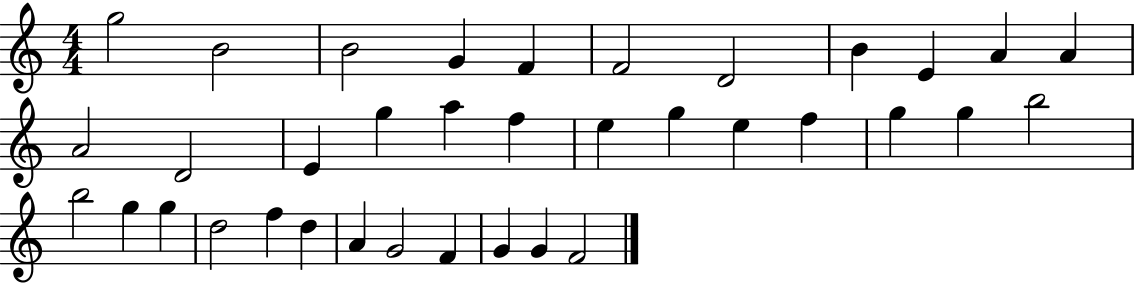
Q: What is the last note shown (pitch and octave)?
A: F4